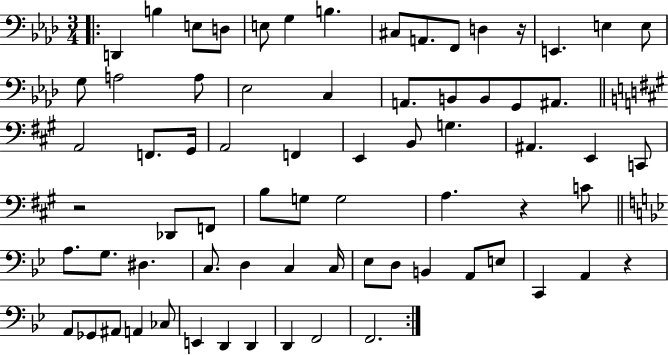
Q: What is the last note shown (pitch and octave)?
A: F2